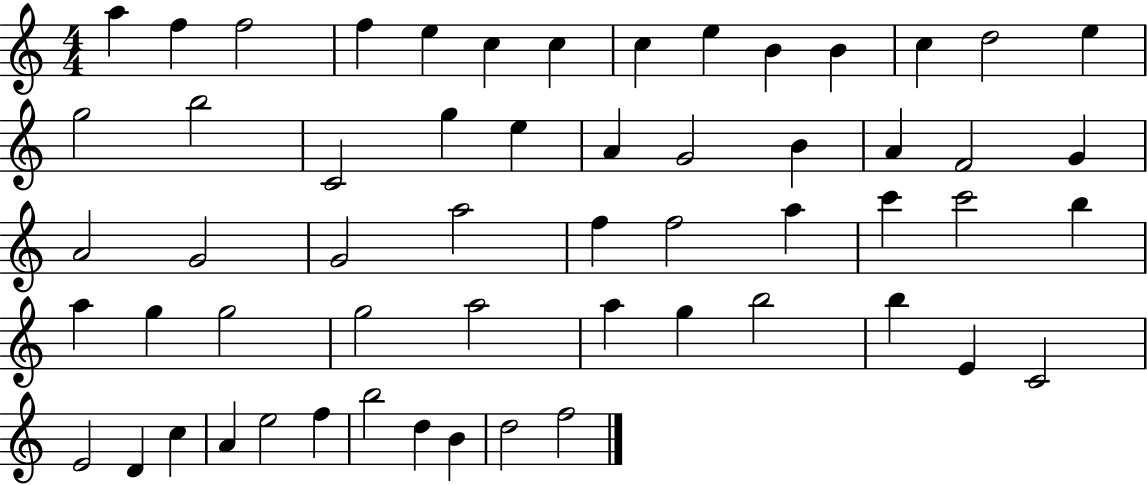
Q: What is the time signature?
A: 4/4